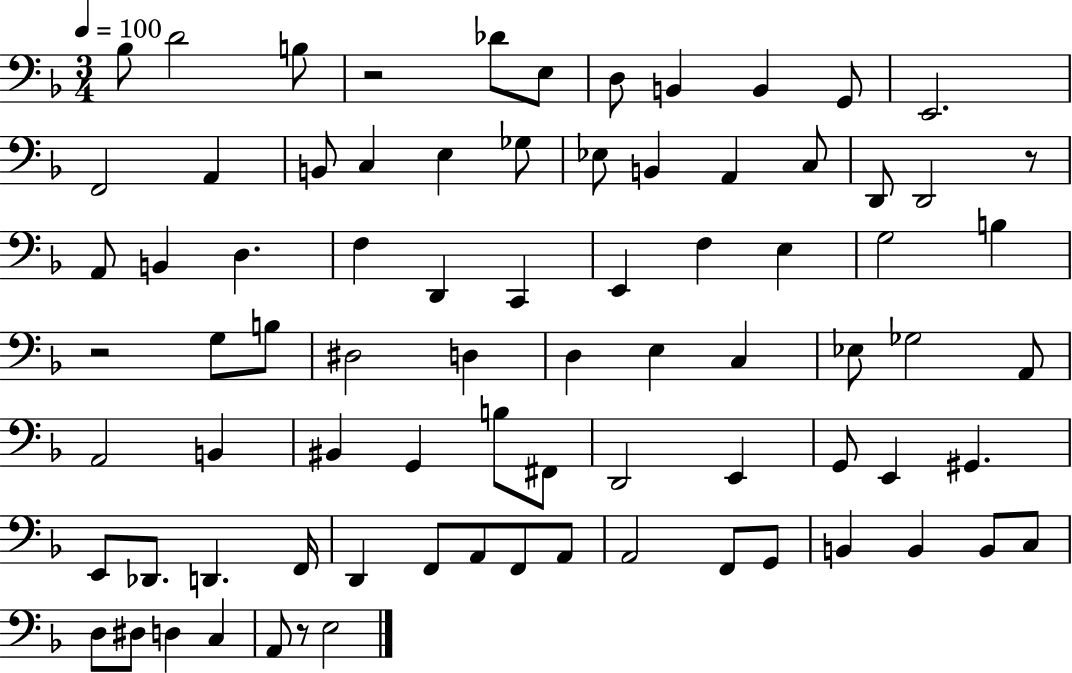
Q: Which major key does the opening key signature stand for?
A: F major